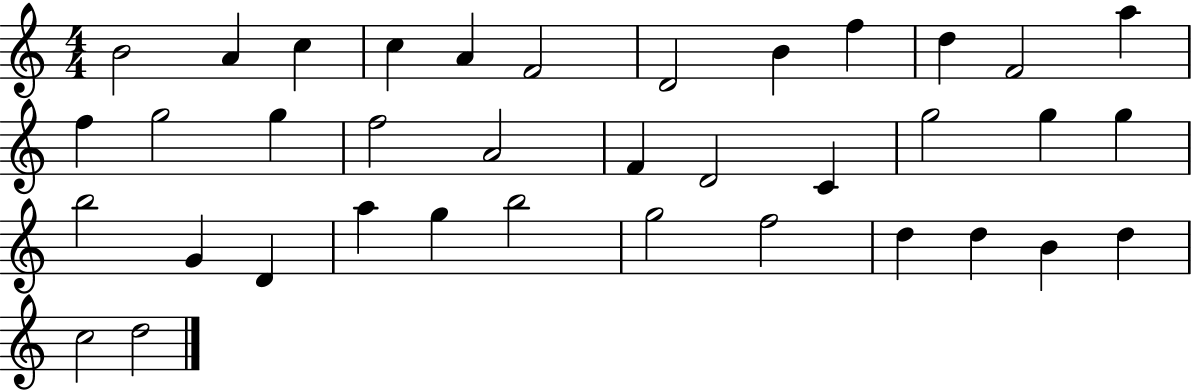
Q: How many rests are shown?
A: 0